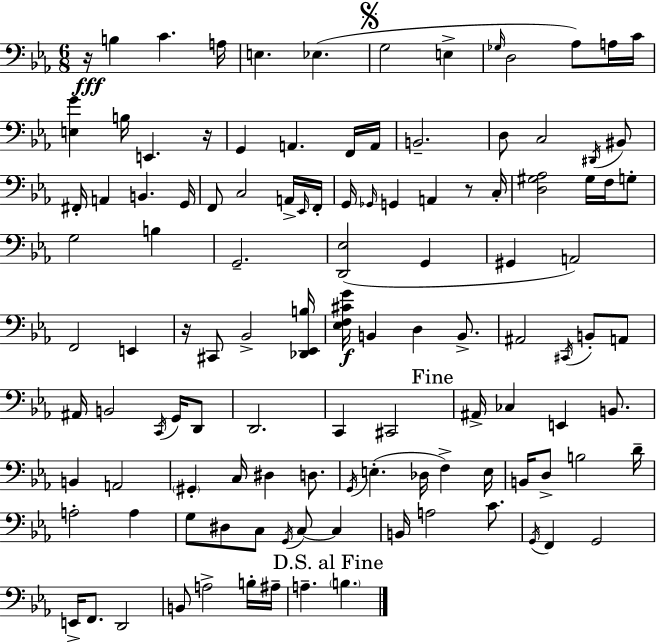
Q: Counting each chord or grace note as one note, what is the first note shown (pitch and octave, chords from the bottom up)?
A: B3